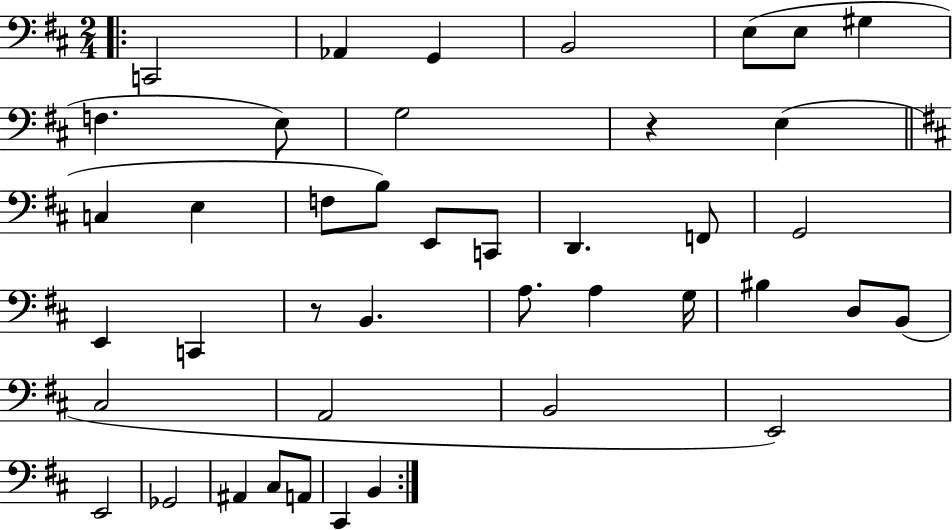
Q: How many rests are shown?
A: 2